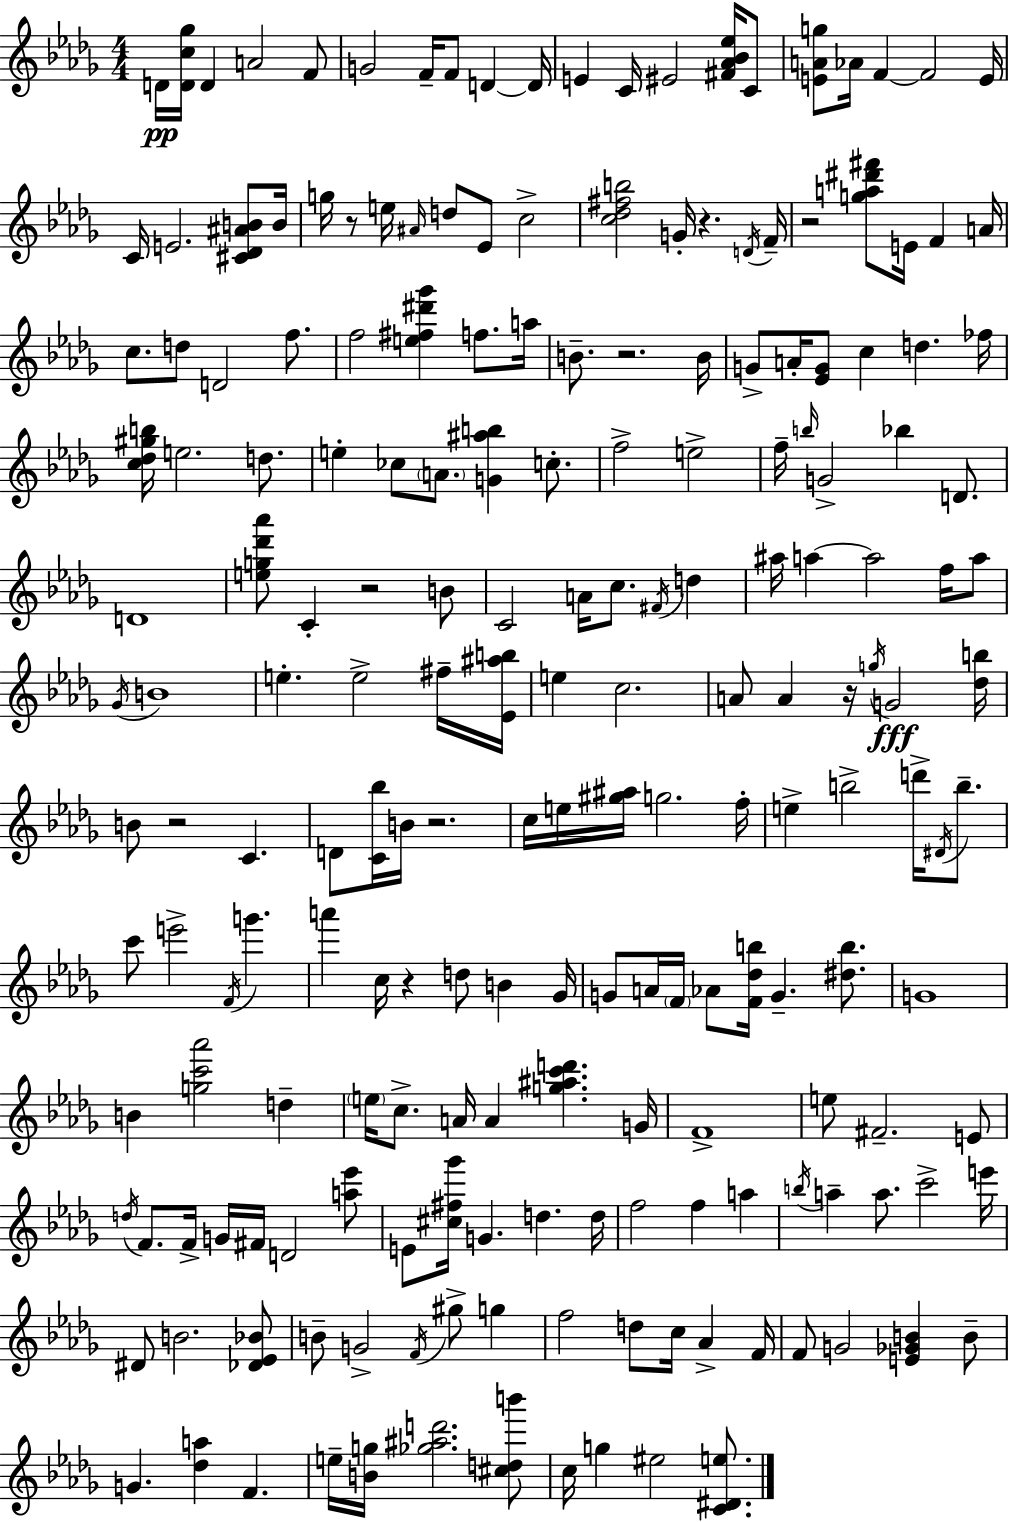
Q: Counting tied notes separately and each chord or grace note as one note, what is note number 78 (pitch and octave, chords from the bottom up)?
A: D5